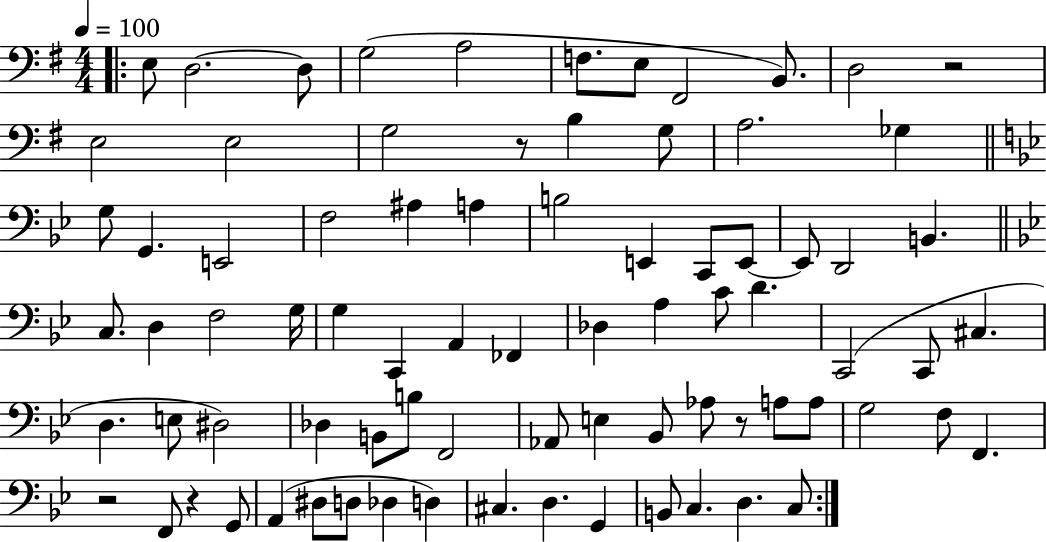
{
  \clef bass
  \numericTimeSignature
  \time 4/4
  \key g \major
  \tempo 4 = 100
  \repeat volta 2 { \bar ".|:" e8 d2.~ d8 | g2( a2 | f8. e8 fis,2 b,8.) | d2 r2 | \break e2 e2 | g2 r8 b4 g8 | a2. ges4 | \bar "||" \break \key bes \major g8 g,4. e,2 | f2 ais4 a4 | b2 e,4 c,8 e,8~ | e,8 d,2 b,4. | \break \bar "||" \break \key g \minor c8. d4 f2 g16 | g4 c,4 a,4 fes,4 | des4 a4 c'8 d'4. | c,2( c,8 cis4. | \break d4. e8 dis2) | des4 b,8 b8 f,2 | aes,8 e4 bes,8 aes8 r8 a8 a8 | g2 f8 f,4. | \break r2 f,8 r4 g,8 | a,4( dis8 d8 des4 d4) | cis4. d4. g,4 | b,8 c4. d4. c8 | \break }
}